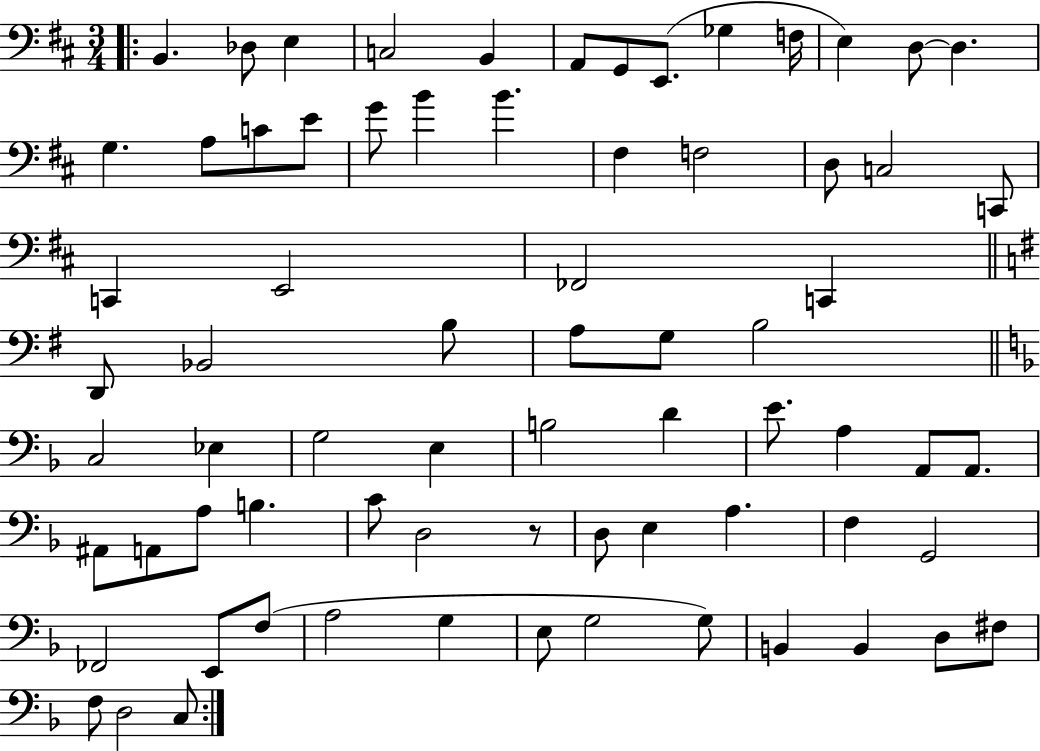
{
  \clef bass
  \numericTimeSignature
  \time 3/4
  \key d \major
  \repeat volta 2 { \bar ".|:" b,4. des8 e4 | c2 b,4 | a,8 g,8 e,8.( ges4 f16 | e4) d8~ d4. | \break g4. a8 c'8 e'8 | g'8 b'4 b'4. | fis4 f2 | d8 c2 c,8 | \break c,4 e,2 | fes,2 c,4 | \bar "||" \break \key g \major d,8 bes,2 b8 | a8 g8 b2 | \bar "||" \break \key f \major c2 ees4 | g2 e4 | b2 d'4 | e'8. a4 a,8 a,8. | \break ais,8 a,8 a8 b4. | c'8 d2 r8 | d8 e4 a4. | f4 g,2 | \break fes,2 e,8 f8( | a2 g4 | e8 g2 g8) | b,4 b,4 d8 fis8 | \break f8 d2 c8 | }
}